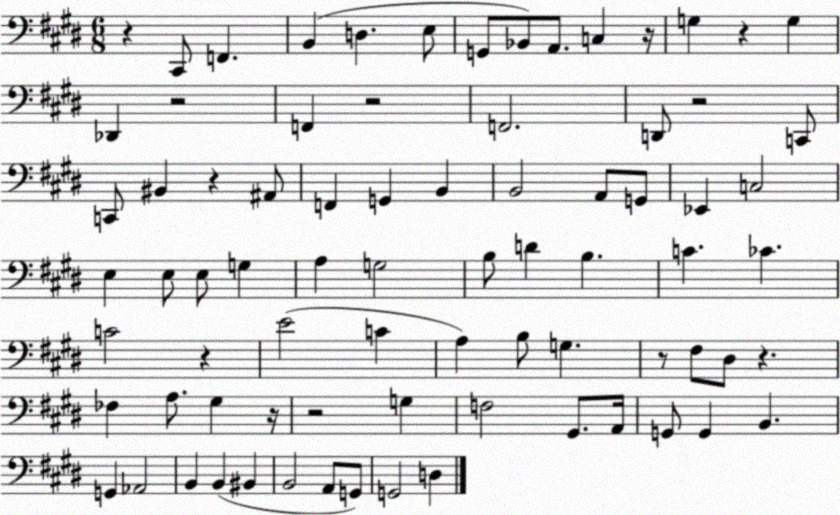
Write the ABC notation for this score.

X:1
T:
M:6/8
L:1/8
K:E clef=bass
z2 C,, =F,,3 | (B,,2 =D,3 E, | =G,, _B,,) A,,3/2 =C,2 z/2 | =G,2 z2 =G,2 |
_D,,2 z4 | =F,,2 z4 | =F,,6 | =D,, z4 =C,, |
=C,, ^B,,2 z2 ^A,, | =F,,2 =G,,2 B,,2 | B,,4 A,, =G,, | _E,,2 =C,4 |
E,2 E, E, =G,2 | A,2 =G,4 | B, =D2 B,3 | =C3 _C3 |
=C4 z2 | (E4 =C2 | A,2) B, =G,3 | z F, D, z3 |
_F,2 A,3/2 G,2 z/2 | z4 =G,2 | =F,4 G,,3/2 A,,/2 | =G,, =G,,2 B,,3 |
=G,,2 _A,,4 | B,,2 (B,,2 ^B,,2 | B,,4 A,, =G,,) | =G,,4 =D,2 |]